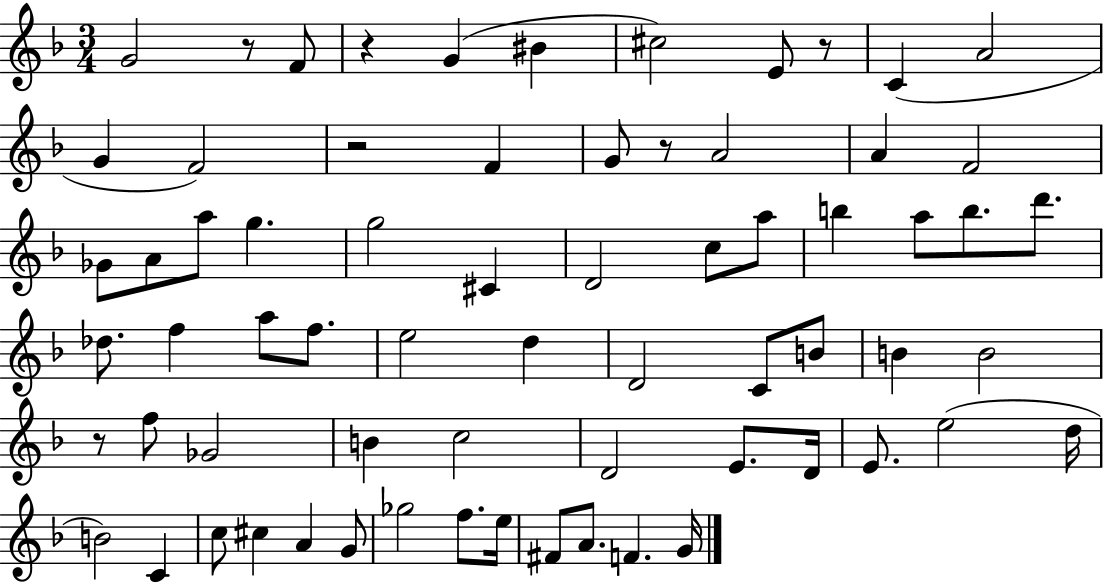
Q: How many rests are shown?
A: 6